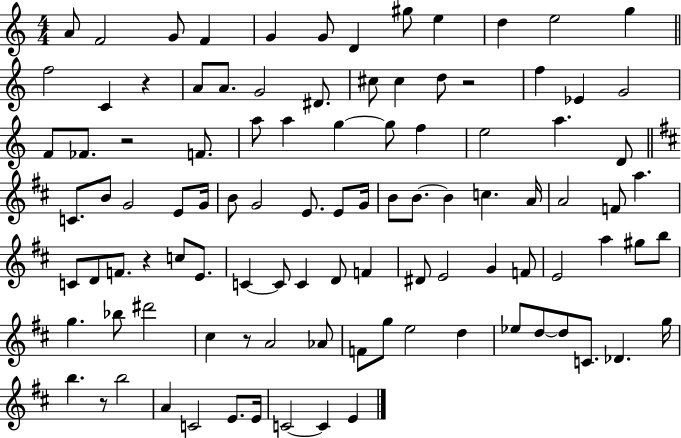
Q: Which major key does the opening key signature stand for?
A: C major